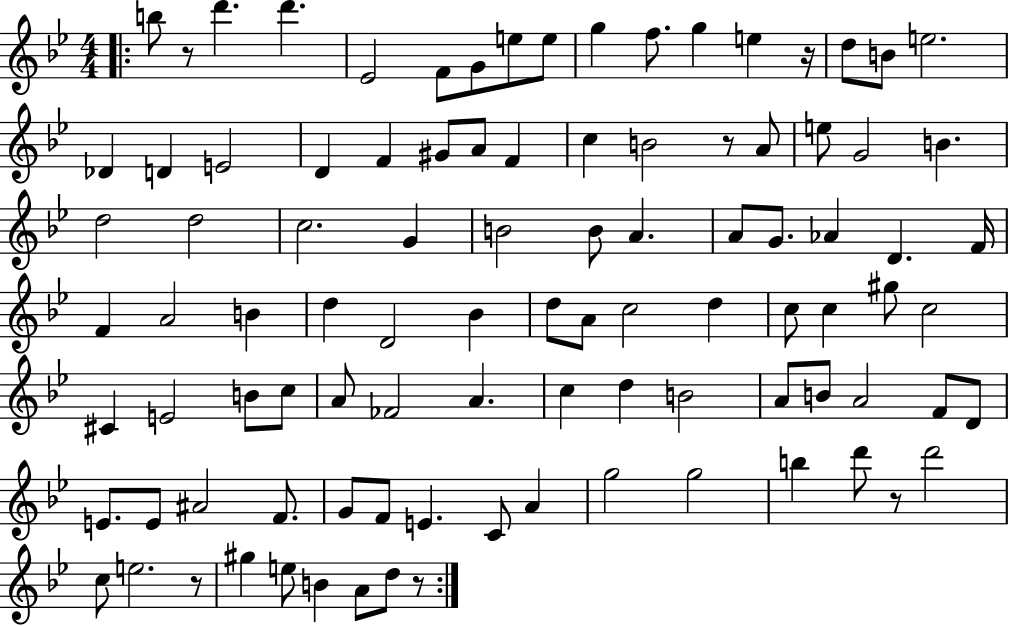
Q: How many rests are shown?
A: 6